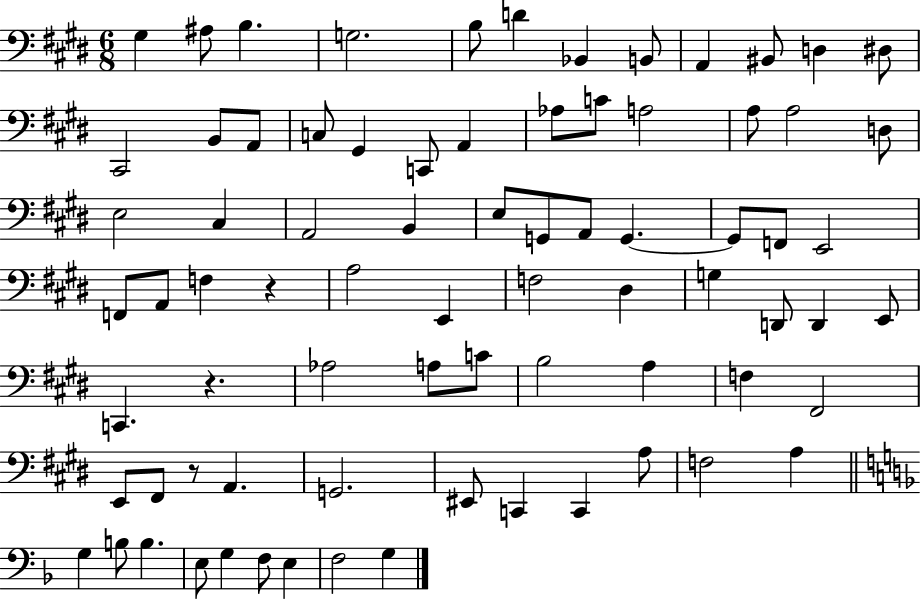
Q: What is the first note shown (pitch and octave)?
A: G#3